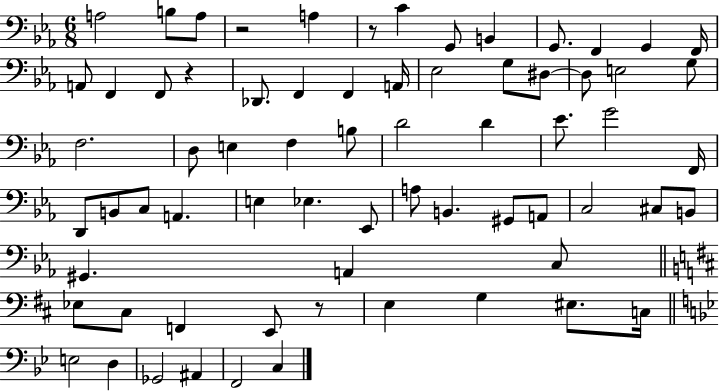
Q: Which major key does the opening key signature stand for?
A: Eb major